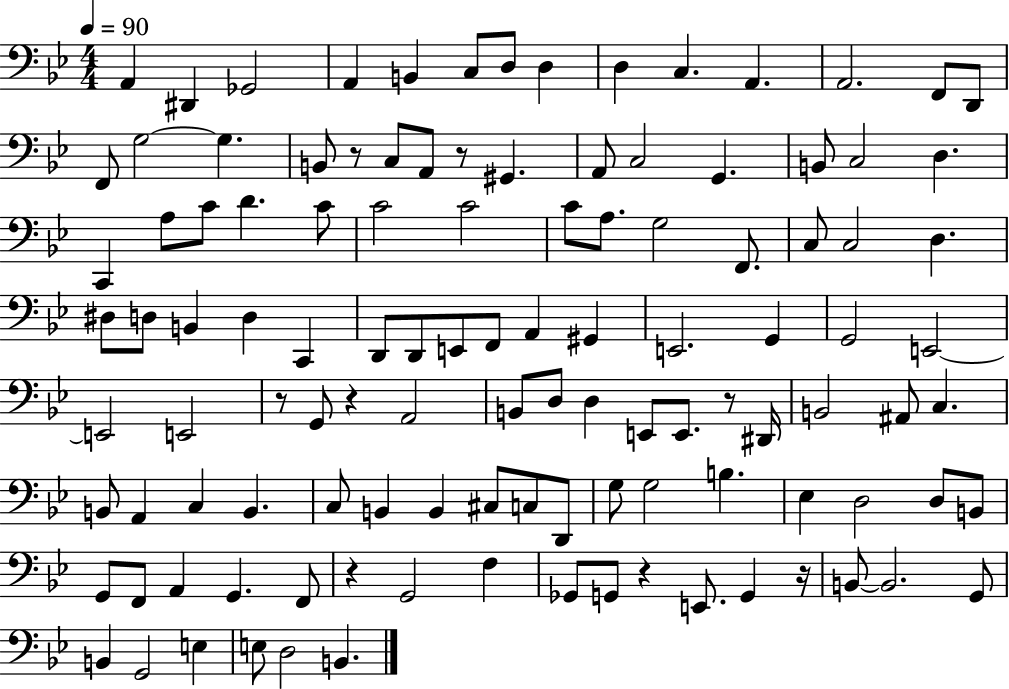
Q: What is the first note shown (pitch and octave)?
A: A2